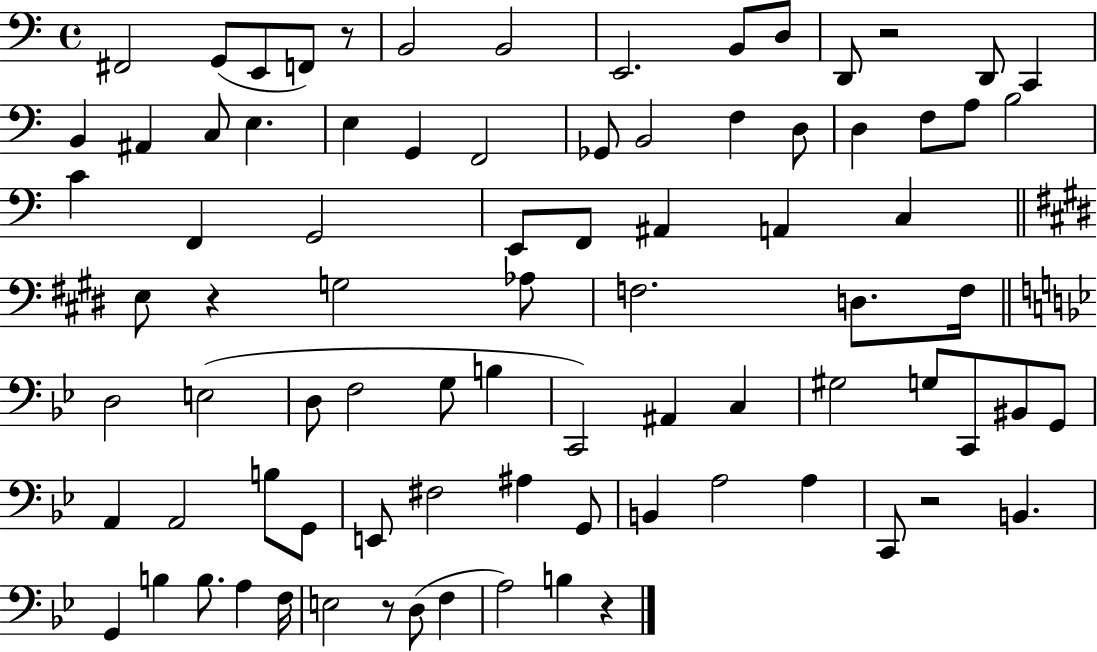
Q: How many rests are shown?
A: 6